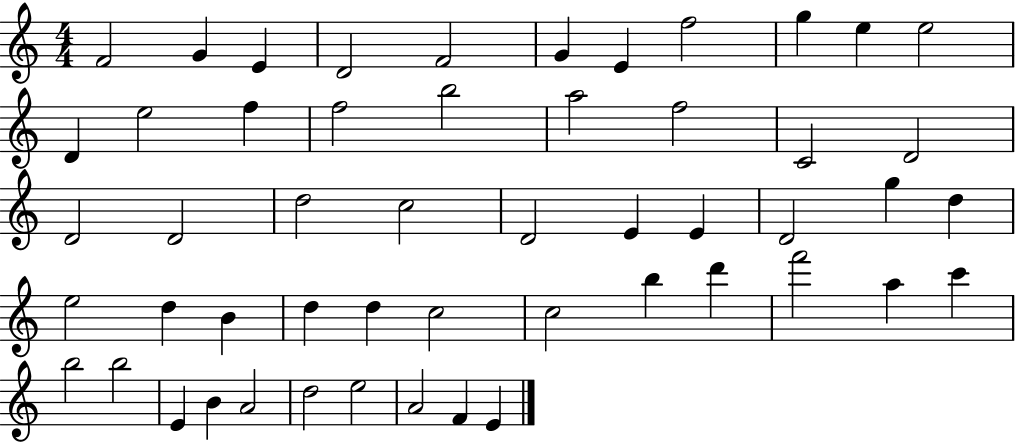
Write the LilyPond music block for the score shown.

{
  \clef treble
  \numericTimeSignature
  \time 4/4
  \key c \major
  f'2 g'4 e'4 | d'2 f'2 | g'4 e'4 f''2 | g''4 e''4 e''2 | \break d'4 e''2 f''4 | f''2 b''2 | a''2 f''2 | c'2 d'2 | \break d'2 d'2 | d''2 c''2 | d'2 e'4 e'4 | d'2 g''4 d''4 | \break e''2 d''4 b'4 | d''4 d''4 c''2 | c''2 b''4 d'''4 | f'''2 a''4 c'''4 | \break b''2 b''2 | e'4 b'4 a'2 | d''2 e''2 | a'2 f'4 e'4 | \break \bar "|."
}